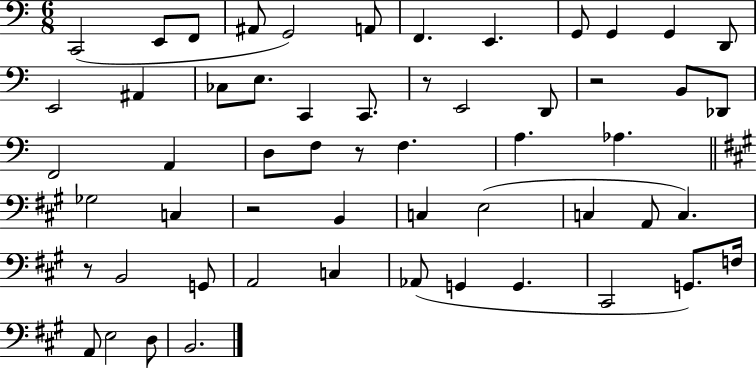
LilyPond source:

{
  \clef bass
  \numericTimeSignature
  \time 6/8
  \key c \major
  c,2( e,8 f,8 | ais,8 g,2) a,8 | f,4. e,4. | g,8 g,4 g,4 d,8 | \break e,2 ais,4 | ces8 e8. c,4 c,8. | r8 e,2 d,8 | r2 b,8 des,8 | \break f,2 a,4 | d8 f8 r8 f4. | a4. aes4. | \bar "||" \break \key a \major ges2 c4 | r2 b,4 | c4 e2( | c4 a,8 c4.) | \break r8 b,2 g,8 | a,2 c4 | aes,8( g,4 g,4. | cis,2 g,8.) f16 | \break a,8 e2 d8 | b,2. | \bar "|."
}